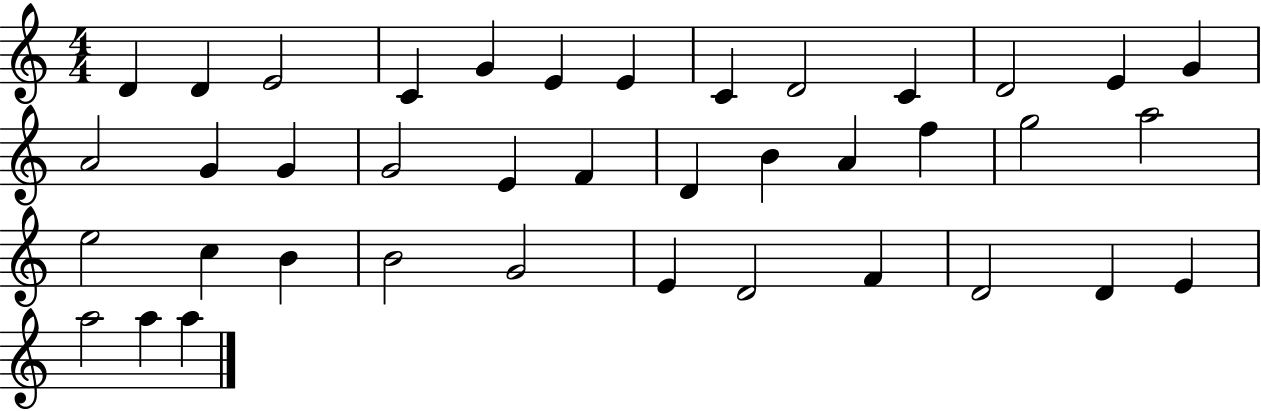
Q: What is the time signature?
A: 4/4